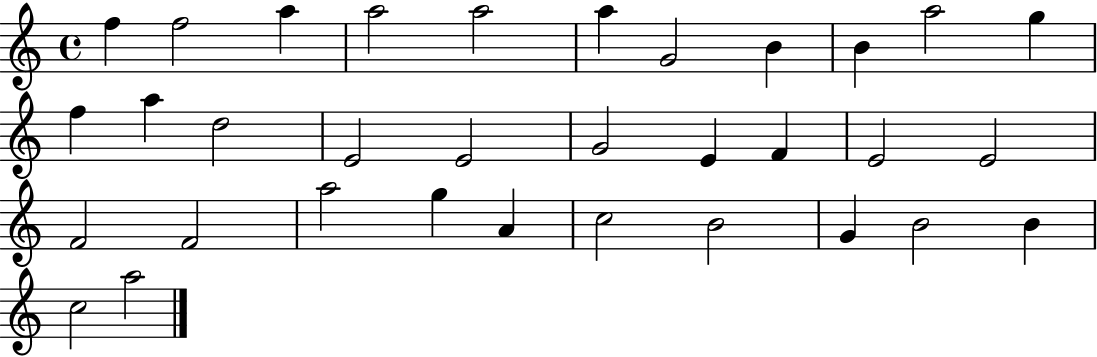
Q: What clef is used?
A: treble